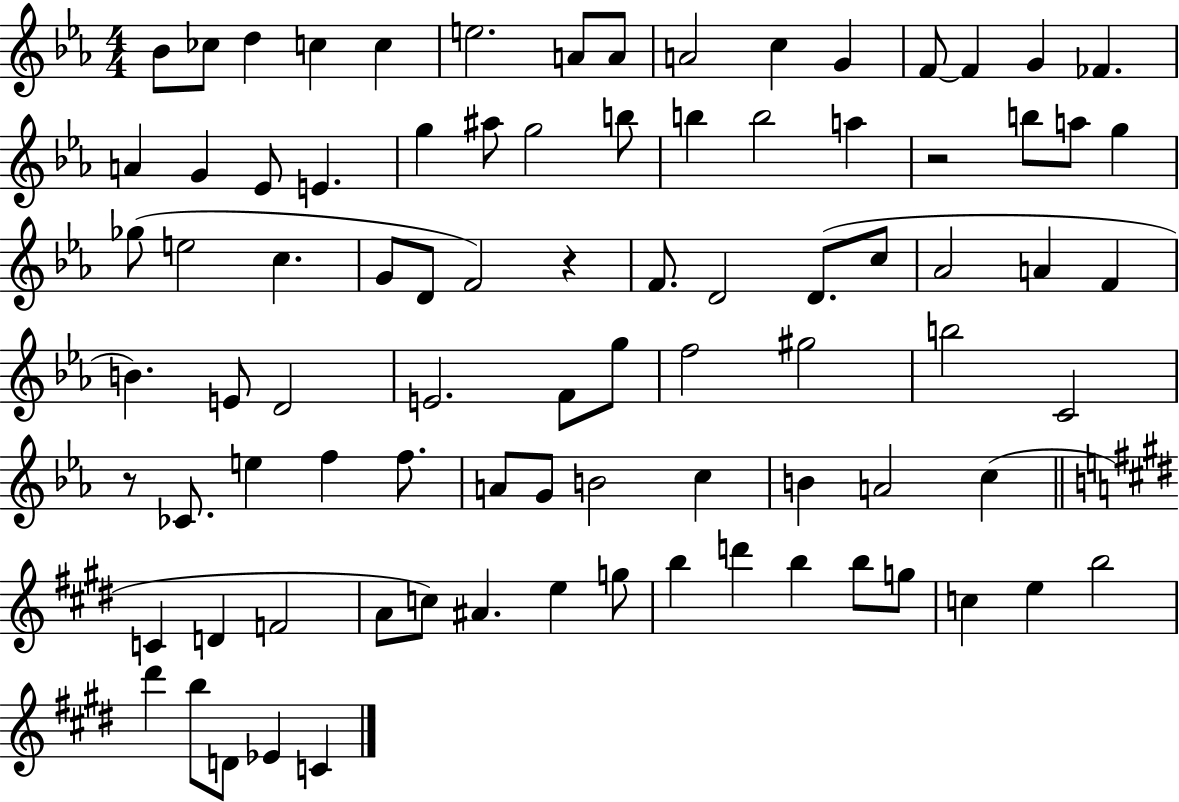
Bb4/e Cb5/e D5/q C5/q C5/q E5/h. A4/e A4/e A4/h C5/q G4/q F4/e F4/q G4/q Fb4/q. A4/q G4/q Eb4/e E4/q. G5/q A#5/e G5/h B5/e B5/q B5/h A5/q R/h B5/e A5/e G5/q Gb5/e E5/h C5/q. G4/e D4/e F4/h R/q F4/e. D4/h D4/e. C5/e Ab4/h A4/q F4/q B4/q. E4/e D4/h E4/h. F4/e G5/e F5/h G#5/h B5/h C4/h R/e Cb4/e. E5/q F5/q F5/e. A4/e G4/e B4/h C5/q B4/q A4/h C5/q C4/q D4/q F4/h A4/e C5/e A#4/q. E5/q G5/e B5/q D6/q B5/q B5/e G5/e C5/q E5/q B5/h D#6/q B5/e D4/e Eb4/q C4/q